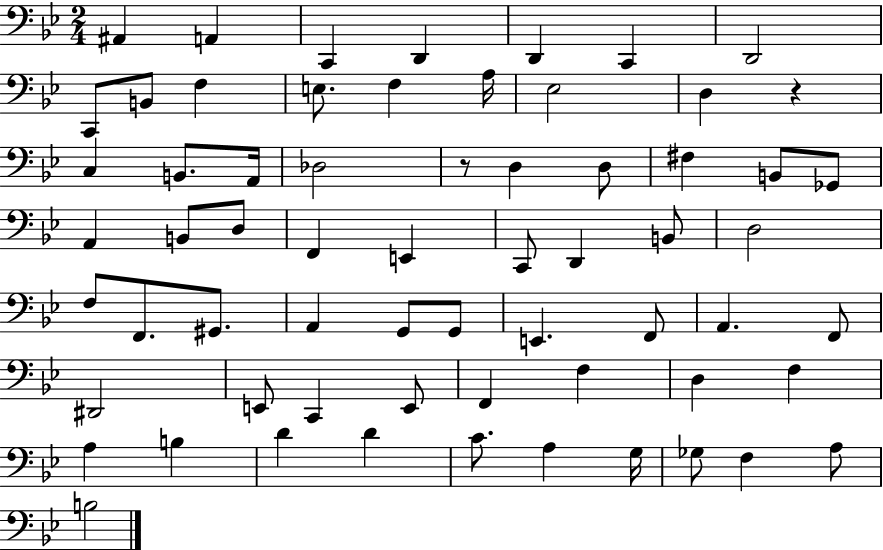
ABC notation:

X:1
T:
M:2/4
L:1/8
K:Bb clef=bass
^A,,2 =A,,2 | C,,2 D,,2 | D,,2 C,,2 | D,,4 |
C,, =B,, F,2 | =E,3/2 F,2 A,/2 | E,4 | D,2 z2 |
C,2 =B,,3/2 A,,/2 | _D,4 | z D,2 D, | ^F,2 =B,, _G,, |
A,,2 =B,, D, | F,,2 =E,,2 | C,, D,,2 =B,, | D,4 |
F, F,,3/2 ^G,,3/2 | A,,2 G,, G,, | =E,,3 F,, | A,,3 F,, |
^D,,4 | =E,, C,,2 =E,, | F,,2 F,2 | D,2 F,2 |
A,2 =B,2 | D2 D2 | C3/2 A,2 G,/2 | _G, F,2 A, |
=B,4 |]